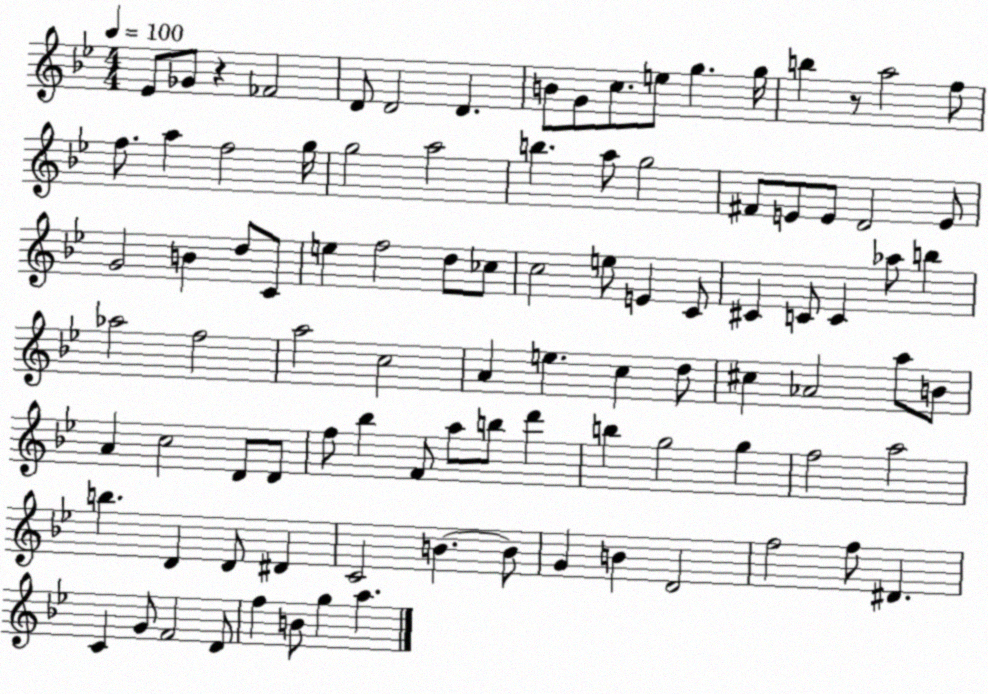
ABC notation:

X:1
T:
M:4/4
L:1/8
Q:1/4=100
K:Bb
E _G z2 _F4 | D D4 D3 | =B G c3/2 =e g3 g/2 | =b2 z a4 f |
f3/2 a2 f4 g/2 | g4 a4 | =b3 a g4 | ^F =E =E D4 =E |
G4 =B2 d C | =e2 f4 d _c | c4 =e =E2 C | ^C2 =C =C2 _a =b2 |
_a4 f4 | a4 c4 | A2 =e3 c2 d | ^c2 _A4 =a =B |
A2 c4 D D | f b2 F a =b d'2 | =b2 g4 g2 | f4 a4 |
=b3 D2 D ^D2 | C4 =B3- =B | G2 =B2 D4 | f4 f ^D3 |
C2 G F4 D | f2 =B g2 a3 |]